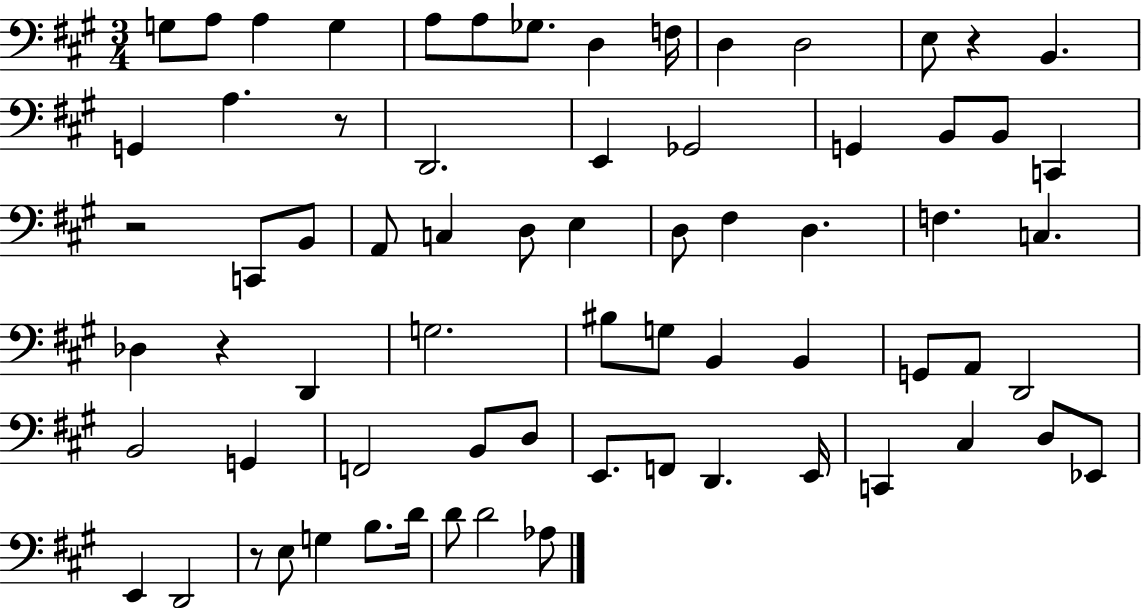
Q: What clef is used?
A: bass